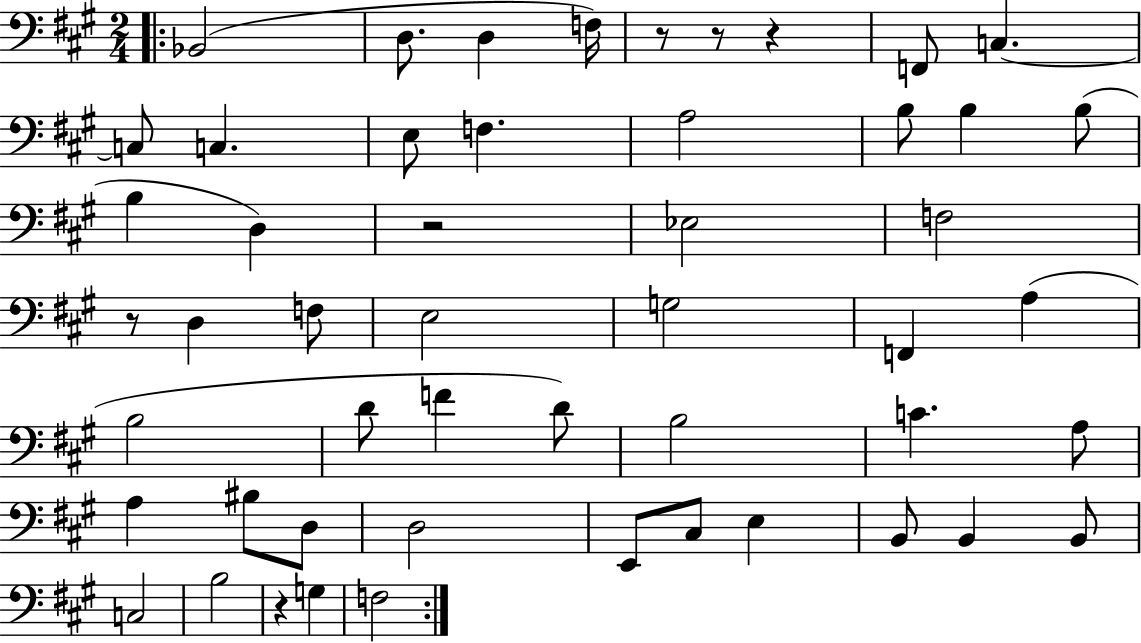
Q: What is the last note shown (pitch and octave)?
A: F3